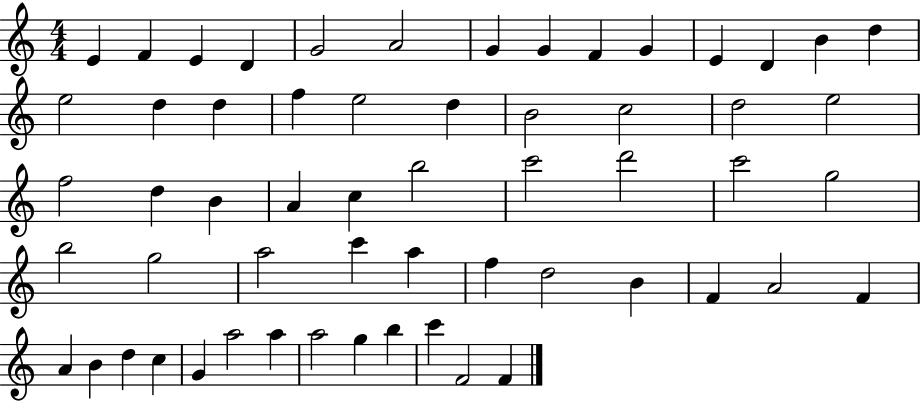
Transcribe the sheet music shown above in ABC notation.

X:1
T:
M:4/4
L:1/8
K:C
E2 F2 E2 D2 | G4 A4 | G2 G2 F2 G2 | E2 D2 B2 d2 |
e4 d2 d2 | f2 e4 d2 | B4 c4 | d4 e4 |
f4 d2 B2 | A2 c2 b4 | c'4 d'4 | c'4 g4 |
b4 g4 | a4 c'2 a2 | f2 d4 B2 | F2 A4 F2 |
A2 B2 d2 c2 | G2 a4 a2 | a4 g2 b2 | c'2 F4 F2 |]